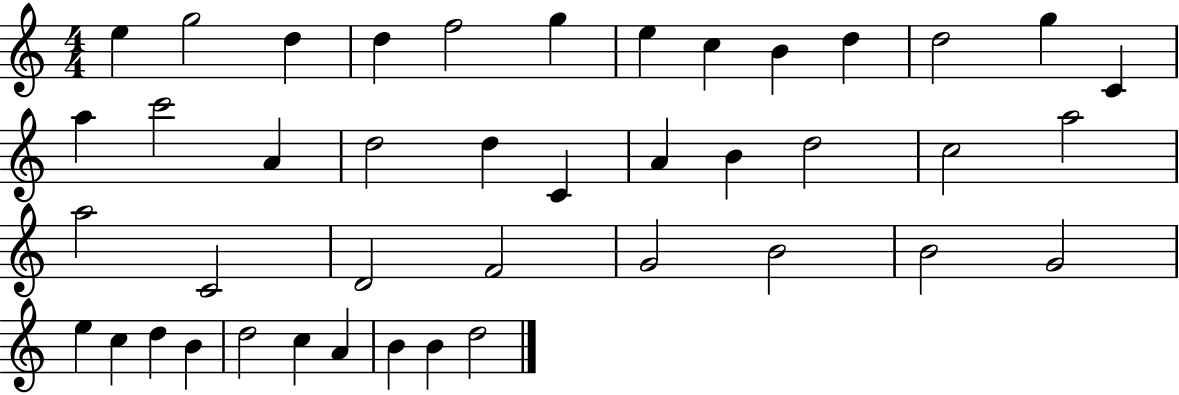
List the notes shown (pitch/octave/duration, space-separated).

E5/q G5/h D5/q D5/q F5/h G5/q E5/q C5/q B4/q D5/q D5/h G5/q C4/q A5/q C6/h A4/q D5/h D5/q C4/q A4/q B4/q D5/h C5/h A5/h A5/h C4/h D4/h F4/h G4/h B4/h B4/h G4/h E5/q C5/q D5/q B4/q D5/h C5/q A4/q B4/q B4/q D5/h